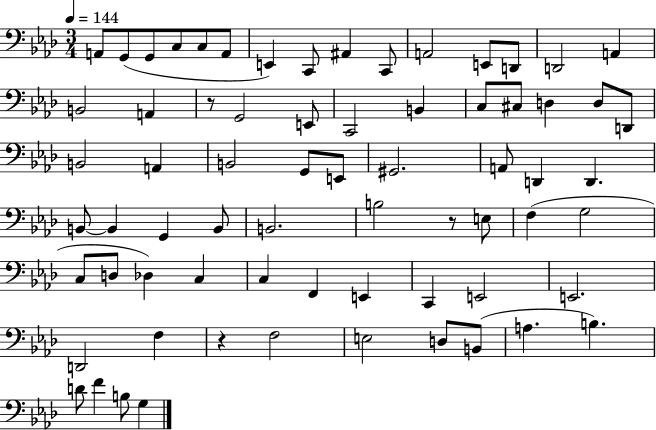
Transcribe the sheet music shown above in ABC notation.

X:1
T:
M:3/4
L:1/8
Q:1/4=144
K:Ab clef=bass
=A,, (G,, G,, C, C, =A,, | =E,,2) C,, ^A,,2 C,, | =A,,4 =E,, =D,, | =D,,4 =A,,2 |
=B,,4 =A,,2 | z G,,4 =E,, | C,,4 =B,,2 | C, ^C, =D,2 =D, =D,, |
=B,,4 =A,,2 | =B,,4 G,, =E,, | ^G,,6 | =A,, =D,,2 =D,,3 |
=B,,- =B,,2 G,,2 =B,, | =B,,6 | =B,4 z =E, | (F,2 G,4 |
C, =D, _D,2) C,2 | C,2 F,,2 =E,,2 | C,,2 =E,,4 | =E,,6 |
=D,,4 F,2 | z2 F,4 | =E,4 =D, (=B,, | =A,3 =B,3) |
=D F2 =B, G,2 |]